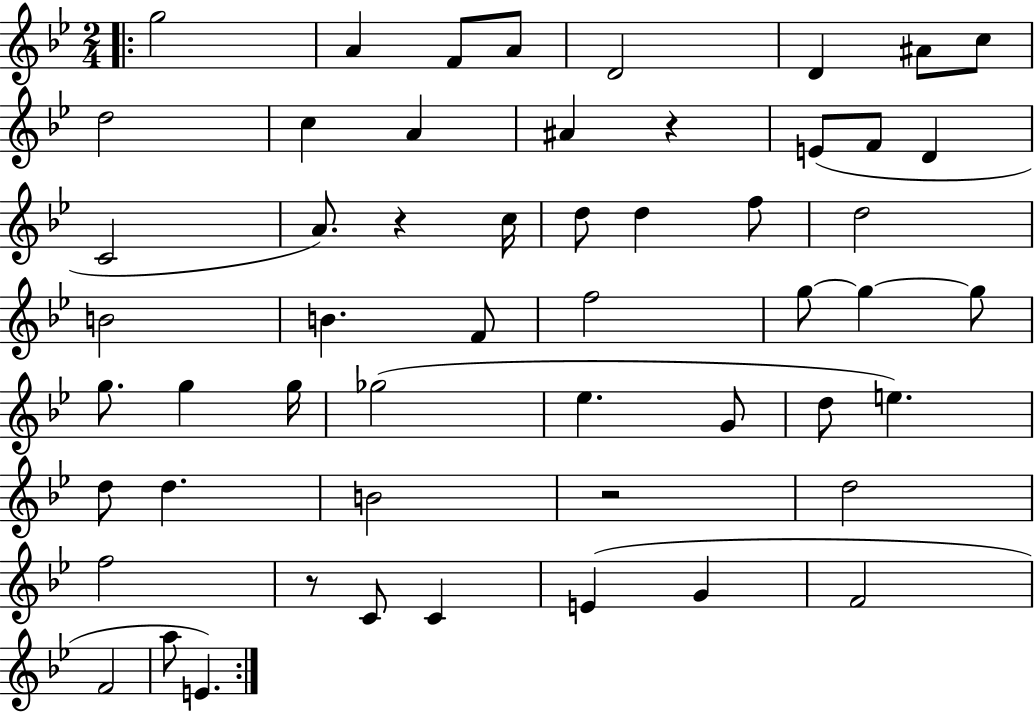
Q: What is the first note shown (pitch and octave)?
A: G5